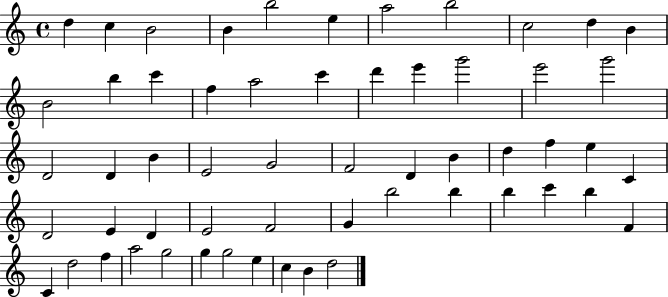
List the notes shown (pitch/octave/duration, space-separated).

D5/q C5/q B4/h B4/q B5/h E5/q A5/h B5/h C5/h D5/q B4/q B4/h B5/q C6/q F5/q A5/h C6/q D6/q E6/q G6/h E6/h G6/h D4/h D4/q B4/q E4/h G4/h F4/h D4/q B4/q D5/q F5/q E5/q C4/q D4/h E4/q D4/q E4/h F4/h G4/q B5/h B5/q B5/q C6/q B5/q F4/q C4/q D5/h F5/q A5/h G5/h G5/q G5/h E5/q C5/q B4/q D5/h